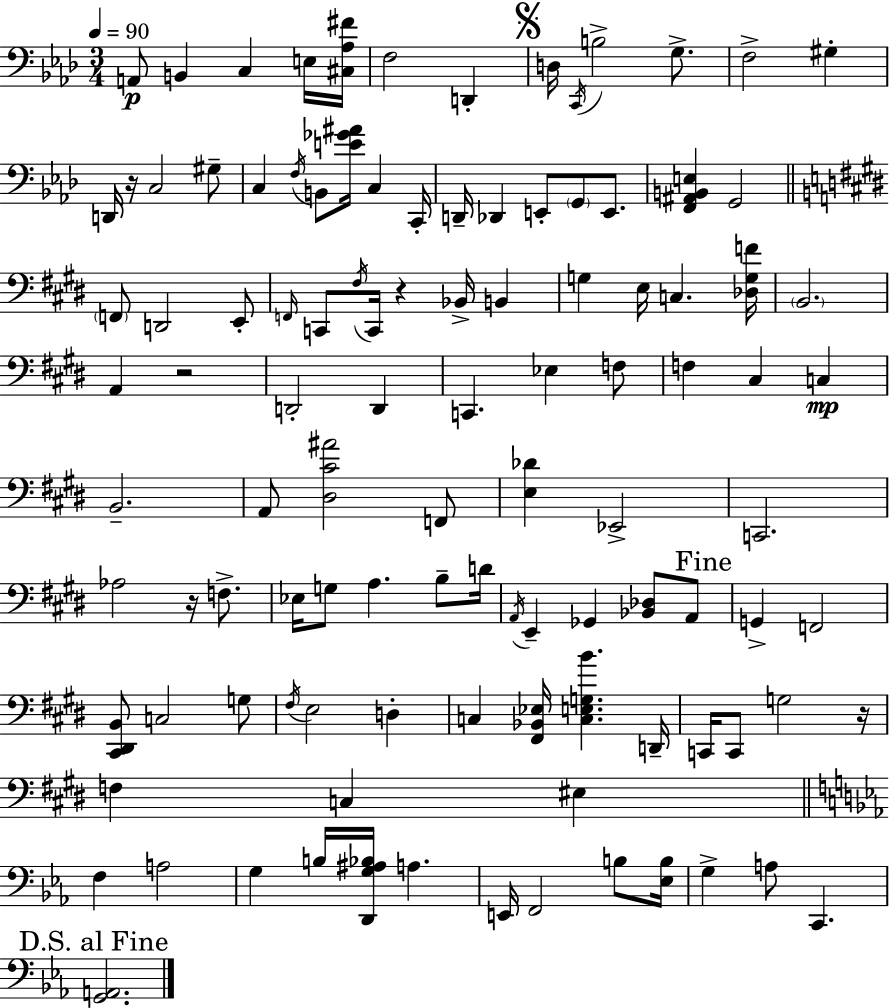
A2/e B2/q C3/q E3/s [C#3,Ab3,F#4]/s F3/h D2/q D3/s {C2/s} B3/h G3/e. F3/h G#3/q D2/s R/s C3/h G#3/e C3/q {F3/s} B2/e [E4,Gb4,A#4]/s C3/q C2/s D2/s Db2/q E2/e G2/e E2/e. [F2,A#2,B2,E3]/q G2/h F2/e D2/h E2/e {F2/s} C2/e {F#3/s} C2/s R/q Bb2/s B2/q G3/q E3/s C3/q. [Db3,G3,F4]/s B2/h. A2/q R/h D2/h D2/q C2/q. Eb3/q F3/e F3/q C#3/q C3/q B2/h. A2/e [D#3,C#4,A#4]/h F2/e [E3,Db4]/q Eb2/h C2/h. Ab3/h R/s F3/e. Eb3/s G3/e A3/q. B3/e D4/s {A2/s} E2/q Gb2/q [Bb2,Db3]/e A2/e G2/q F2/h [C#2,D#2,B2]/e C3/h G3/e {F#3/s} E3/h D3/q C3/q [F#2,Bb2,Eb3]/s [C3,E3,G3,B4]/q. D2/s C2/s C2/e G3/h R/s F3/q C3/q E#3/q F3/q A3/h G3/q B3/s [D2,G3,A#3,Bb3]/s A3/q. E2/s F2/h B3/e [Eb3,B3]/s G3/q A3/e C2/q. [G2,A2]/h.